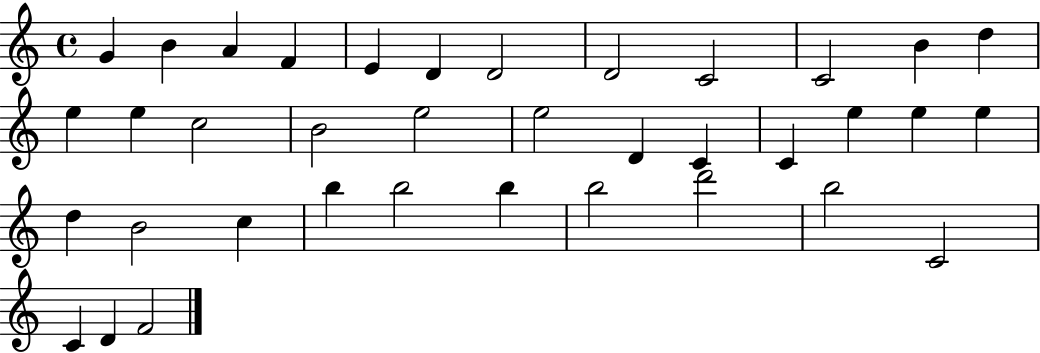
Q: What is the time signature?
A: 4/4